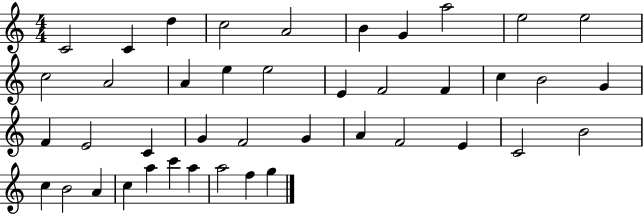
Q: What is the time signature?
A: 4/4